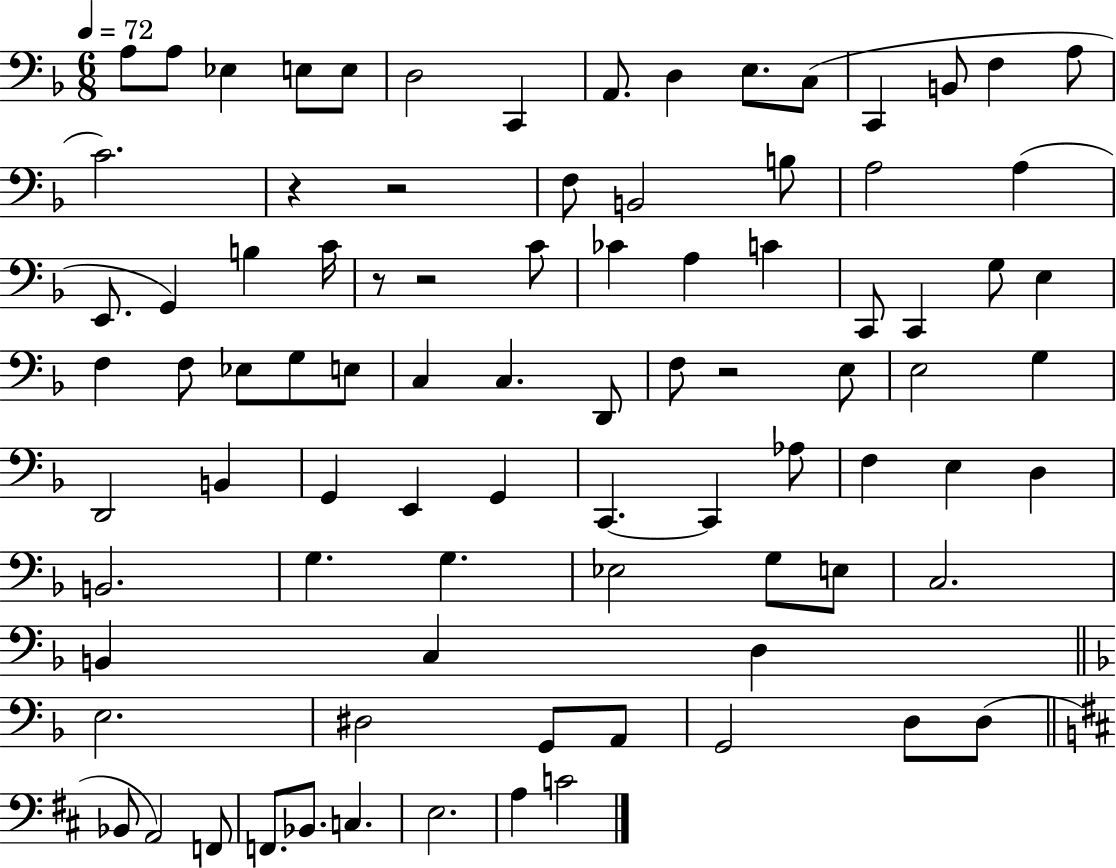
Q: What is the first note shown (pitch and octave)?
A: A3